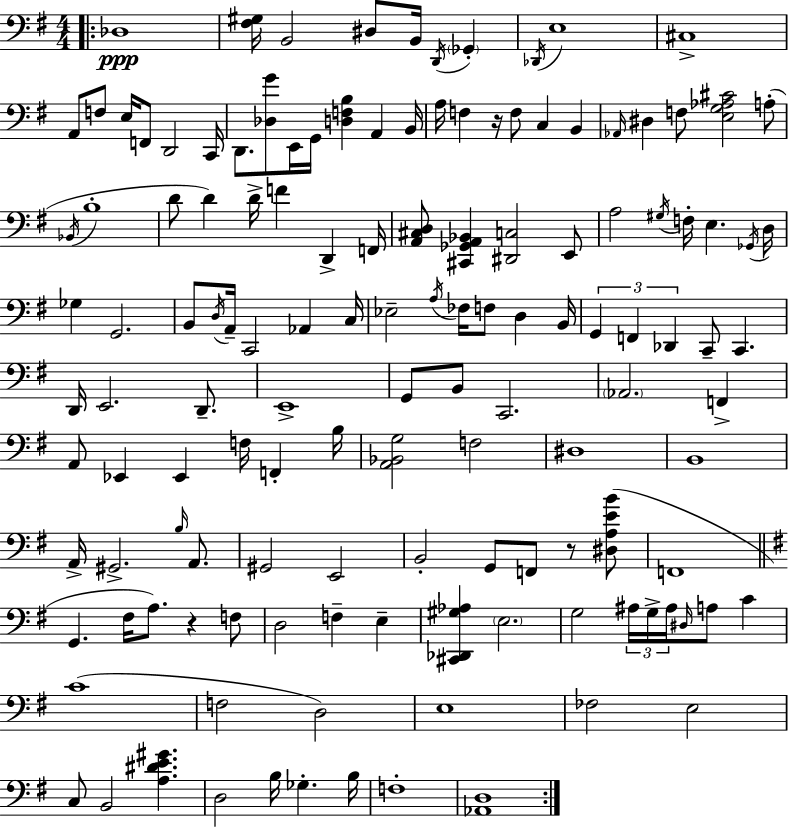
X:1
T:
M:4/4
L:1/8
K:G clef=bass
|: !ppp!_D,8 | [F,^G,]/2 B,,4 ^D, B,,/2 {/=D,,/2} ._G,,2 | {/_D,,/2} E,8 | !accent!^C,8 |
A,, =F, E,/2 =F,, D,,4 C,,/2 | D,,3/2 [_D,G] E,,/2 G,,/2 [=D,=F,B,]2 A,,2 B,,/2 | A,/2 =F,2 z/2 =F, C,2 B,,2 | {_A,,/2} ^D,2 =F, [E,G,_A,^C]4 (.=A, |
{/_B,,/2} .=B,8 | D D2) !accent!D/2 =F2 !accent!D,,2 =F,,/2 | [A,,^C,D,] [^C,,_G,,A,,_B,,]2 [^D,,=C,]4 E,, | A,4 {/^G,/2} .=F,/2 E,3 {/_G,,/2} D,/2 |
_G,2 =G,,6 | B,, {/D,/2} !tenuto!A,,/2 C,,4 _A,,2 C,/2 | !tenuto!_E,4 {/A,/2} _F,/2 =F, D,2 B,,/2 | (3G,,2 =F,,2 _D,,2 !tenuto!C,, C,,3 |
D,,/2 E,,6 !tenuto!D,,3/2 | !accent!E,,8 | G,, B,, C,,6 | _A,,6 !accent!=F,,2 |
A,, _E,,2 _E,,2 =F,/2 .=F,,2 B,/2 | [A,,_B,,G,]4 =F,4 | ^D,8 | B,,8 |
!accent!A,,/2 !accent!^G,,6 {B,/2} A,,3/2 | ^G,,4 E,,4 | .B,,4 G,, =F,, z ([^D,A,EB] | =F,,8 ||
K:G clef=bass
G,,3 F,/2 A,3/2) z2 =F, | D,4 !tenuto!=F,2 !tenuto!E,2 | [^C,,_D,,^G,_A,]2 E,6 | G,4 (3^A,/2 !accent!G,/2 ^A,/2 {^D,/2} =A, C2 |
(C8 | =F,4 D,4) | E,8 | _F,4 E,4 |
C, B,,4 [A,^DE^G]3 | D,4 B,/2 ._G,3 B,/2 | .=F,8 | [_A,,D,]8 :|